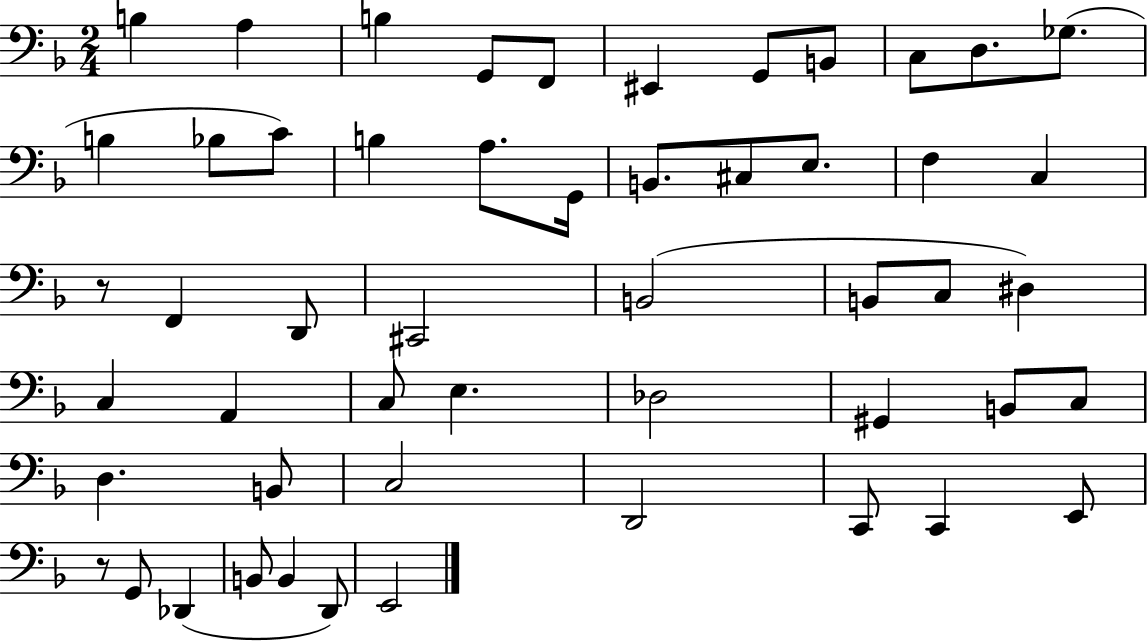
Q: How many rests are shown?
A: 2